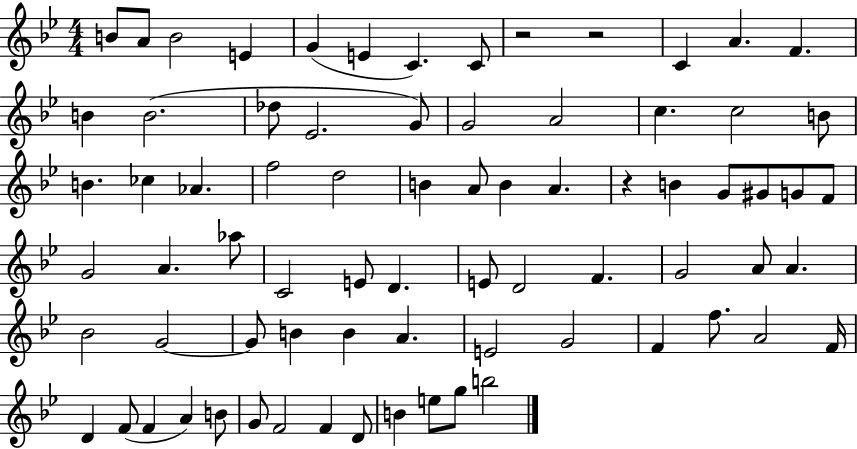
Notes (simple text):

B4/e A4/e B4/h E4/q G4/q E4/q C4/q. C4/e R/h R/h C4/q A4/q. F4/q. B4/q B4/h. Db5/e Eb4/h. G4/e G4/h A4/h C5/q. C5/h B4/e B4/q. Cb5/q Ab4/q. F5/h D5/h B4/q A4/e B4/q A4/q. R/q B4/q G4/e G#4/e G4/e F4/e G4/h A4/q. Ab5/e C4/h E4/e D4/q. E4/e D4/h F4/q. G4/h A4/e A4/q. Bb4/h G4/h G4/e B4/q B4/q A4/q. E4/h G4/h F4/q F5/e. A4/h F4/s D4/q F4/e F4/q A4/q B4/e G4/e F4/h F4/q D4/e B4/q E5/e G5/e B5/h